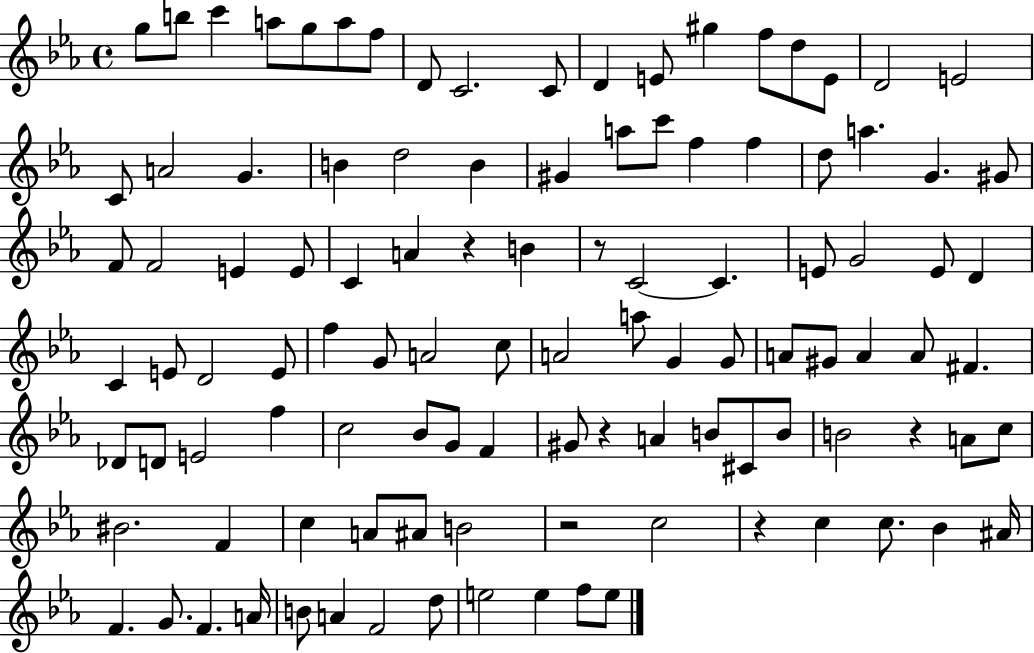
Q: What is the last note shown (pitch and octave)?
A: E5